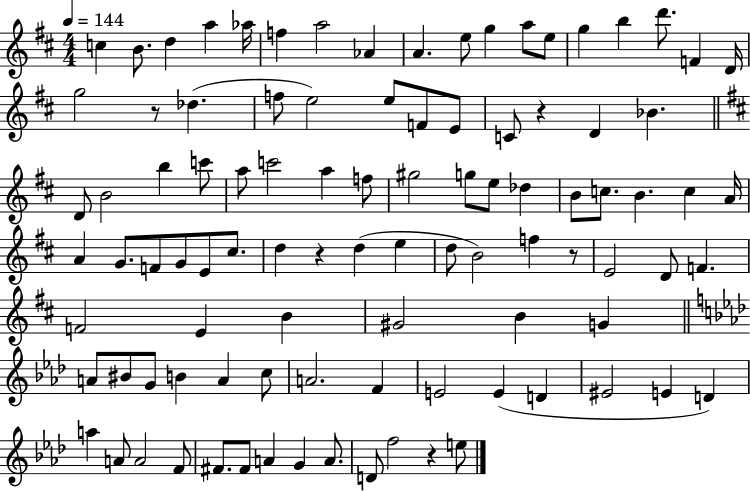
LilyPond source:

{
  \clef treble
  \numericTimeSignature
  \time 4/4
  \key d \major
  \tempo 4 = 144
  c''4 b'8. d''4 a''4 aes''16 | f''4 a''2 aes'4 | a'4. e''8 g''4 a''8 e''8 | g''4 b''4 d'''8. f'4 d'16 | \break g''2 r8 des''4.( | f''8 e''2) e''8 f'8 e'8 | c'8 r4 d'4 bes'4. | \bar "||" \break \key d \major d'8 b'2 b''4 c'''8 | a''8 c'''2 a''4 f''8 | gis''2 g''8 e''8 des''4 | b'8 c''8. b'4. c''4 a'16 | \break a'4 g'8. f'8 g'8 e'8 cis''8. | d''4 r4 d''4( e''4 | d''8 b'2) f''4 r8 | e'2 d'8 f'4. | \break f'2 e'4 b'4 | gis'2 b'4 g'4 | \bar "||" \break \key aes \major a'8 bis'8 g'8 b'4 a'4 c''8 | a'2. f'4 | e'2 e'4( d'4 | eis'2 e'4 d'4) | \break a''4 a'8 a'2 f'8 | fis'8. fis'8 a'4 g'4 a'8. | d'8 f''2 r4 e''8 | \bar "|."
}